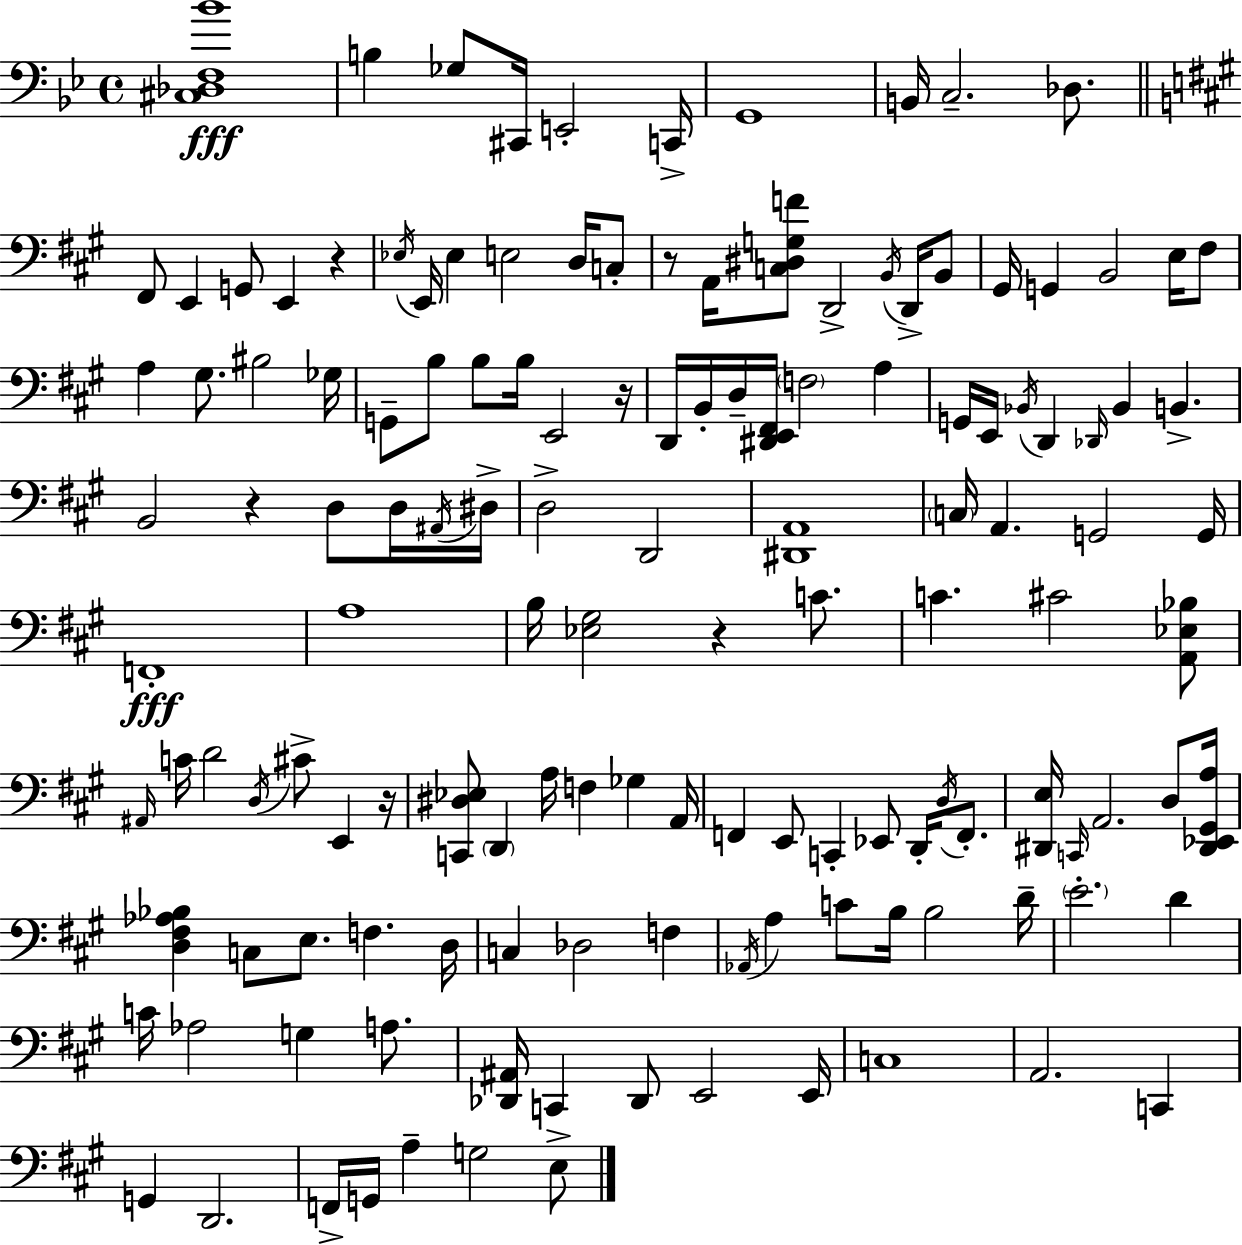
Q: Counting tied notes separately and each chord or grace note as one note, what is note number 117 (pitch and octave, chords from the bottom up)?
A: A3